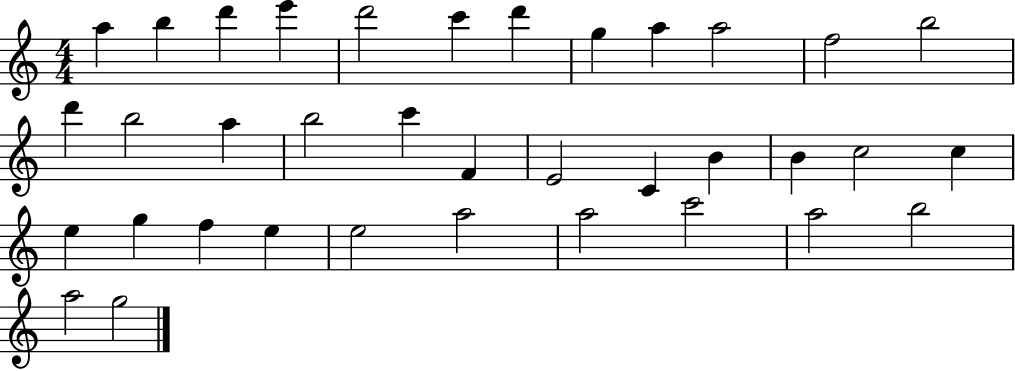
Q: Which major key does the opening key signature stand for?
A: C major